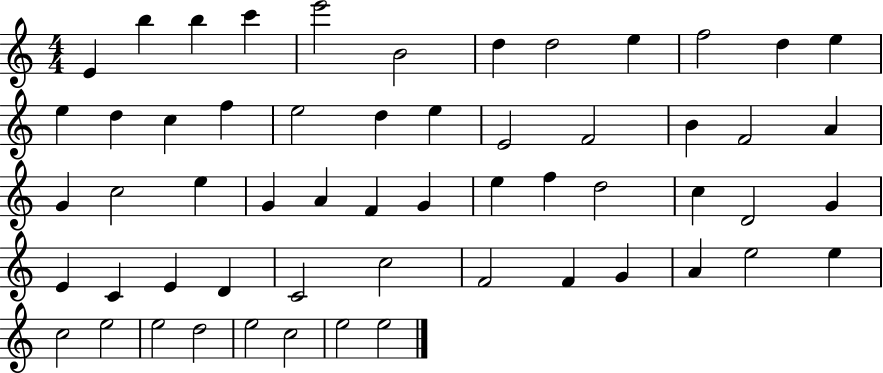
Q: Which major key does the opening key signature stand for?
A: C major